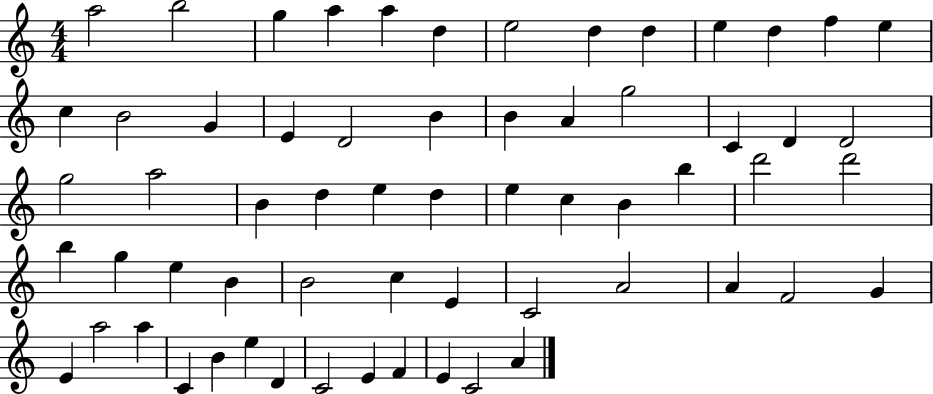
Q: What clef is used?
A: treble